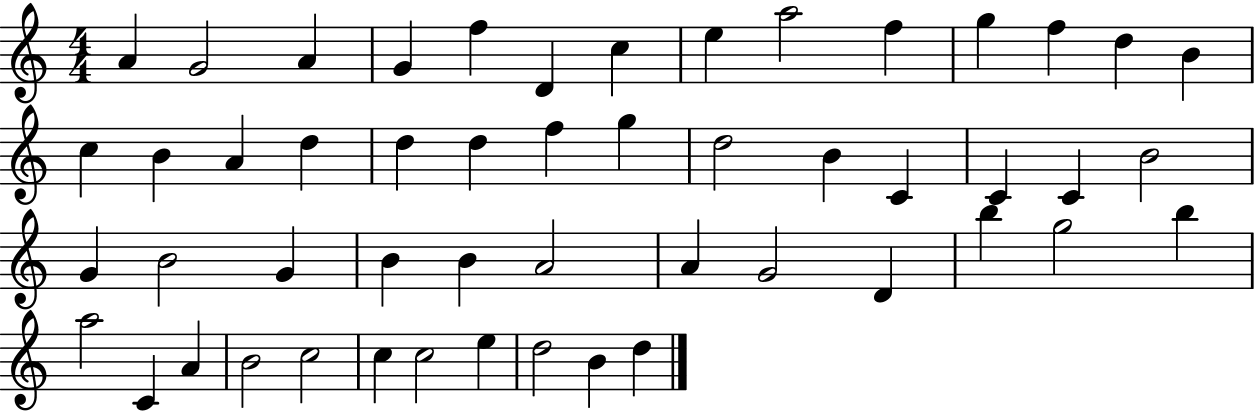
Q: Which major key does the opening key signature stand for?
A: C major